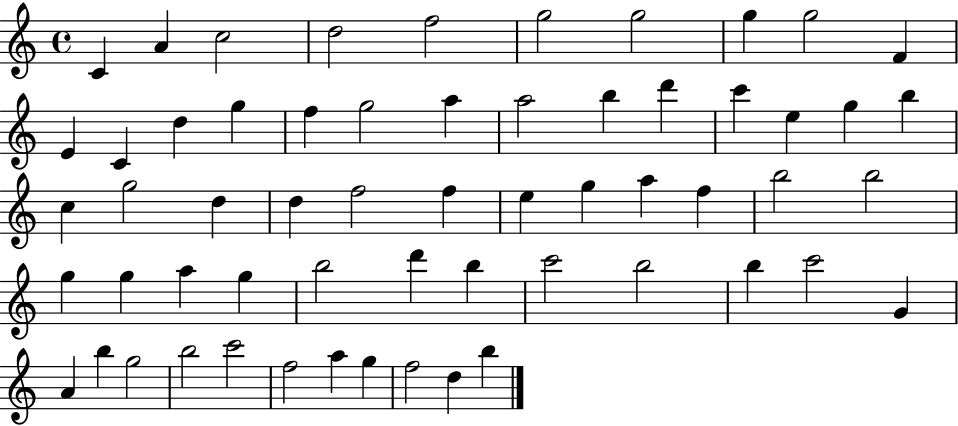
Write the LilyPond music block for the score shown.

{
  \clef treble
  \time 4/4
  \defaultTimeSignature
  \key c \major
  c'4 a'4 c''2 | d''2 f''2 | g''2 g''2 | g''4 g''2 f'4 | \break e'4 c'4 d''4 g''4 | f''4 g''2 a''4 | a''2 b''4 d'''4 | c'''4 e''4 g''4 b''4 | \break c''4 g''2 d''4 | d''4 f''2 f''4 | e''4 g''4 a''4 f''4 | b''2 b''2 | \break g''4 g''4 a''4 g''4 | b''2 d'''4 b''4 | c'''2 b''2 | b''4 c'''2 g'4 | \break a'4 b''4 g''2 | b''2 c'''2 | f''2 a''4 g''4 | f''2 d''4 b''4 | \break \bar "|."
}